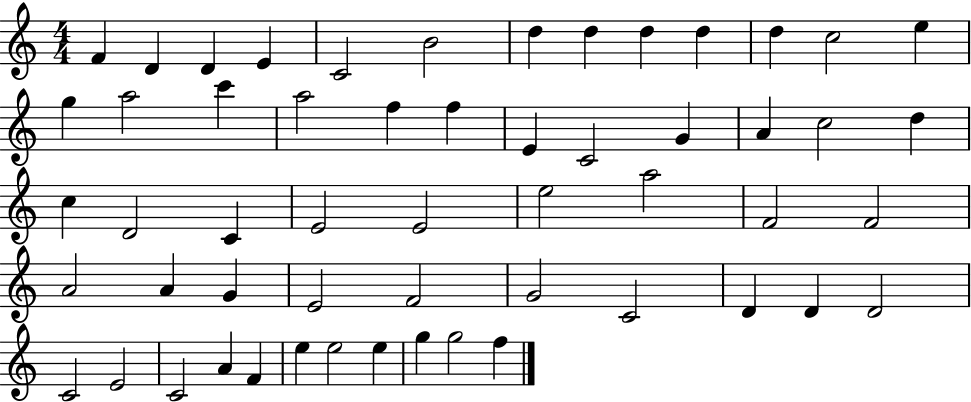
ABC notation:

X:1
T:
M:4/4
L:1/8
K:C
F2 D2 D2 E2 | C4 B4 | d2 d2 d2 d2 | d2 c4 e2 |
g2 a4 c'2 | a4 f2 f2 | E2 C4 G2 | A2 c4 d2 |
c2 D4 C2 | E4 E4 | e4 a4 | F4 F4 |
A4 A2 G2 | E4 F4 | G4 C4 | D2 D2 D4 |
C4 E4 | C4 A2 F2 | e2 e4 e2 | g2 g4 f2 |]